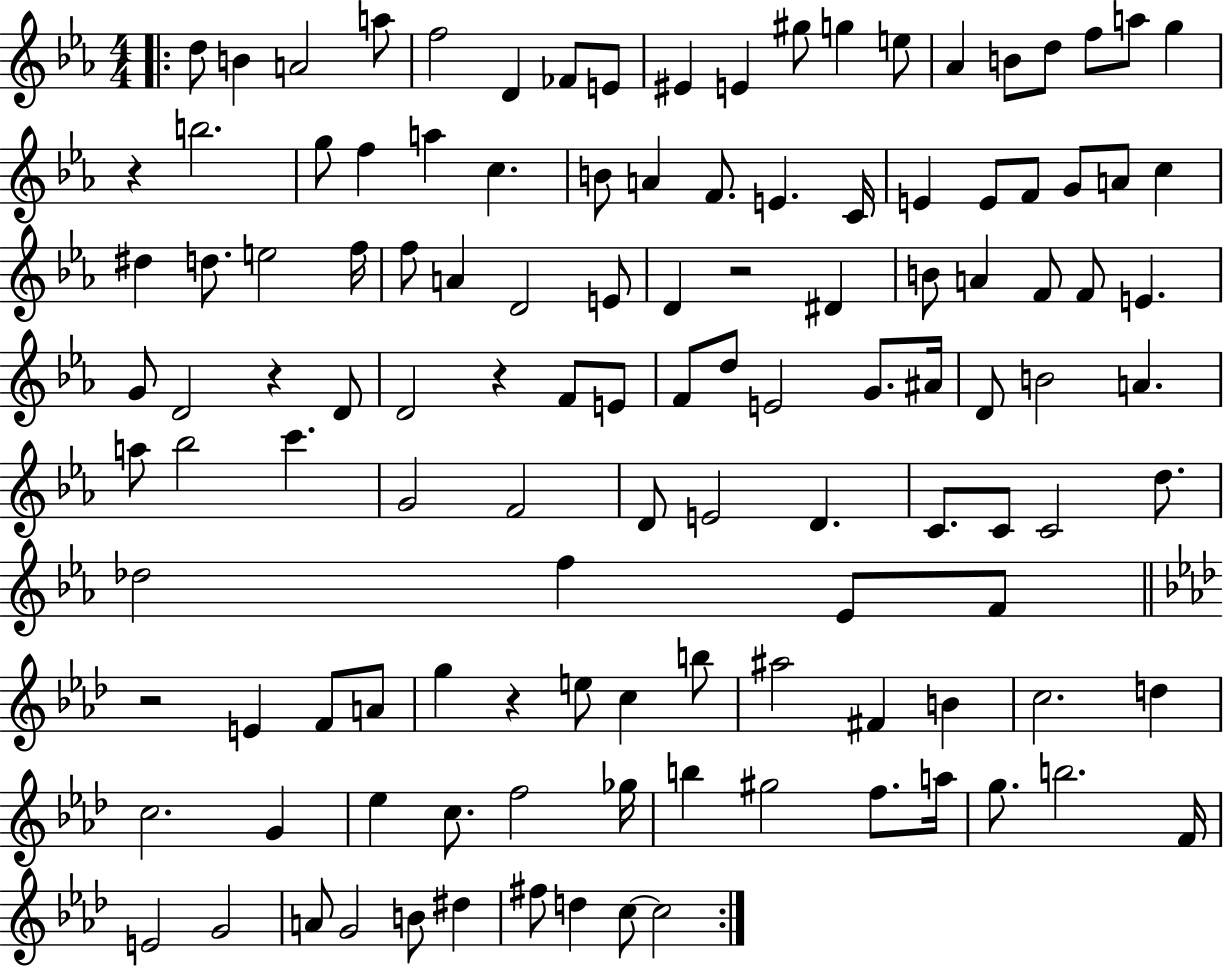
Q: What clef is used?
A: treble